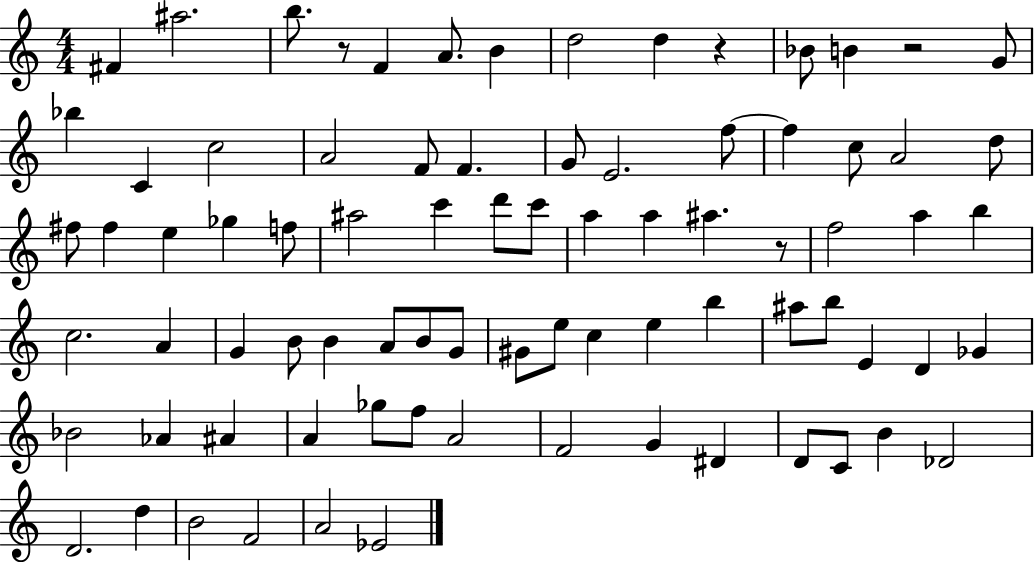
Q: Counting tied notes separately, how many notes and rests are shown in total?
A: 81